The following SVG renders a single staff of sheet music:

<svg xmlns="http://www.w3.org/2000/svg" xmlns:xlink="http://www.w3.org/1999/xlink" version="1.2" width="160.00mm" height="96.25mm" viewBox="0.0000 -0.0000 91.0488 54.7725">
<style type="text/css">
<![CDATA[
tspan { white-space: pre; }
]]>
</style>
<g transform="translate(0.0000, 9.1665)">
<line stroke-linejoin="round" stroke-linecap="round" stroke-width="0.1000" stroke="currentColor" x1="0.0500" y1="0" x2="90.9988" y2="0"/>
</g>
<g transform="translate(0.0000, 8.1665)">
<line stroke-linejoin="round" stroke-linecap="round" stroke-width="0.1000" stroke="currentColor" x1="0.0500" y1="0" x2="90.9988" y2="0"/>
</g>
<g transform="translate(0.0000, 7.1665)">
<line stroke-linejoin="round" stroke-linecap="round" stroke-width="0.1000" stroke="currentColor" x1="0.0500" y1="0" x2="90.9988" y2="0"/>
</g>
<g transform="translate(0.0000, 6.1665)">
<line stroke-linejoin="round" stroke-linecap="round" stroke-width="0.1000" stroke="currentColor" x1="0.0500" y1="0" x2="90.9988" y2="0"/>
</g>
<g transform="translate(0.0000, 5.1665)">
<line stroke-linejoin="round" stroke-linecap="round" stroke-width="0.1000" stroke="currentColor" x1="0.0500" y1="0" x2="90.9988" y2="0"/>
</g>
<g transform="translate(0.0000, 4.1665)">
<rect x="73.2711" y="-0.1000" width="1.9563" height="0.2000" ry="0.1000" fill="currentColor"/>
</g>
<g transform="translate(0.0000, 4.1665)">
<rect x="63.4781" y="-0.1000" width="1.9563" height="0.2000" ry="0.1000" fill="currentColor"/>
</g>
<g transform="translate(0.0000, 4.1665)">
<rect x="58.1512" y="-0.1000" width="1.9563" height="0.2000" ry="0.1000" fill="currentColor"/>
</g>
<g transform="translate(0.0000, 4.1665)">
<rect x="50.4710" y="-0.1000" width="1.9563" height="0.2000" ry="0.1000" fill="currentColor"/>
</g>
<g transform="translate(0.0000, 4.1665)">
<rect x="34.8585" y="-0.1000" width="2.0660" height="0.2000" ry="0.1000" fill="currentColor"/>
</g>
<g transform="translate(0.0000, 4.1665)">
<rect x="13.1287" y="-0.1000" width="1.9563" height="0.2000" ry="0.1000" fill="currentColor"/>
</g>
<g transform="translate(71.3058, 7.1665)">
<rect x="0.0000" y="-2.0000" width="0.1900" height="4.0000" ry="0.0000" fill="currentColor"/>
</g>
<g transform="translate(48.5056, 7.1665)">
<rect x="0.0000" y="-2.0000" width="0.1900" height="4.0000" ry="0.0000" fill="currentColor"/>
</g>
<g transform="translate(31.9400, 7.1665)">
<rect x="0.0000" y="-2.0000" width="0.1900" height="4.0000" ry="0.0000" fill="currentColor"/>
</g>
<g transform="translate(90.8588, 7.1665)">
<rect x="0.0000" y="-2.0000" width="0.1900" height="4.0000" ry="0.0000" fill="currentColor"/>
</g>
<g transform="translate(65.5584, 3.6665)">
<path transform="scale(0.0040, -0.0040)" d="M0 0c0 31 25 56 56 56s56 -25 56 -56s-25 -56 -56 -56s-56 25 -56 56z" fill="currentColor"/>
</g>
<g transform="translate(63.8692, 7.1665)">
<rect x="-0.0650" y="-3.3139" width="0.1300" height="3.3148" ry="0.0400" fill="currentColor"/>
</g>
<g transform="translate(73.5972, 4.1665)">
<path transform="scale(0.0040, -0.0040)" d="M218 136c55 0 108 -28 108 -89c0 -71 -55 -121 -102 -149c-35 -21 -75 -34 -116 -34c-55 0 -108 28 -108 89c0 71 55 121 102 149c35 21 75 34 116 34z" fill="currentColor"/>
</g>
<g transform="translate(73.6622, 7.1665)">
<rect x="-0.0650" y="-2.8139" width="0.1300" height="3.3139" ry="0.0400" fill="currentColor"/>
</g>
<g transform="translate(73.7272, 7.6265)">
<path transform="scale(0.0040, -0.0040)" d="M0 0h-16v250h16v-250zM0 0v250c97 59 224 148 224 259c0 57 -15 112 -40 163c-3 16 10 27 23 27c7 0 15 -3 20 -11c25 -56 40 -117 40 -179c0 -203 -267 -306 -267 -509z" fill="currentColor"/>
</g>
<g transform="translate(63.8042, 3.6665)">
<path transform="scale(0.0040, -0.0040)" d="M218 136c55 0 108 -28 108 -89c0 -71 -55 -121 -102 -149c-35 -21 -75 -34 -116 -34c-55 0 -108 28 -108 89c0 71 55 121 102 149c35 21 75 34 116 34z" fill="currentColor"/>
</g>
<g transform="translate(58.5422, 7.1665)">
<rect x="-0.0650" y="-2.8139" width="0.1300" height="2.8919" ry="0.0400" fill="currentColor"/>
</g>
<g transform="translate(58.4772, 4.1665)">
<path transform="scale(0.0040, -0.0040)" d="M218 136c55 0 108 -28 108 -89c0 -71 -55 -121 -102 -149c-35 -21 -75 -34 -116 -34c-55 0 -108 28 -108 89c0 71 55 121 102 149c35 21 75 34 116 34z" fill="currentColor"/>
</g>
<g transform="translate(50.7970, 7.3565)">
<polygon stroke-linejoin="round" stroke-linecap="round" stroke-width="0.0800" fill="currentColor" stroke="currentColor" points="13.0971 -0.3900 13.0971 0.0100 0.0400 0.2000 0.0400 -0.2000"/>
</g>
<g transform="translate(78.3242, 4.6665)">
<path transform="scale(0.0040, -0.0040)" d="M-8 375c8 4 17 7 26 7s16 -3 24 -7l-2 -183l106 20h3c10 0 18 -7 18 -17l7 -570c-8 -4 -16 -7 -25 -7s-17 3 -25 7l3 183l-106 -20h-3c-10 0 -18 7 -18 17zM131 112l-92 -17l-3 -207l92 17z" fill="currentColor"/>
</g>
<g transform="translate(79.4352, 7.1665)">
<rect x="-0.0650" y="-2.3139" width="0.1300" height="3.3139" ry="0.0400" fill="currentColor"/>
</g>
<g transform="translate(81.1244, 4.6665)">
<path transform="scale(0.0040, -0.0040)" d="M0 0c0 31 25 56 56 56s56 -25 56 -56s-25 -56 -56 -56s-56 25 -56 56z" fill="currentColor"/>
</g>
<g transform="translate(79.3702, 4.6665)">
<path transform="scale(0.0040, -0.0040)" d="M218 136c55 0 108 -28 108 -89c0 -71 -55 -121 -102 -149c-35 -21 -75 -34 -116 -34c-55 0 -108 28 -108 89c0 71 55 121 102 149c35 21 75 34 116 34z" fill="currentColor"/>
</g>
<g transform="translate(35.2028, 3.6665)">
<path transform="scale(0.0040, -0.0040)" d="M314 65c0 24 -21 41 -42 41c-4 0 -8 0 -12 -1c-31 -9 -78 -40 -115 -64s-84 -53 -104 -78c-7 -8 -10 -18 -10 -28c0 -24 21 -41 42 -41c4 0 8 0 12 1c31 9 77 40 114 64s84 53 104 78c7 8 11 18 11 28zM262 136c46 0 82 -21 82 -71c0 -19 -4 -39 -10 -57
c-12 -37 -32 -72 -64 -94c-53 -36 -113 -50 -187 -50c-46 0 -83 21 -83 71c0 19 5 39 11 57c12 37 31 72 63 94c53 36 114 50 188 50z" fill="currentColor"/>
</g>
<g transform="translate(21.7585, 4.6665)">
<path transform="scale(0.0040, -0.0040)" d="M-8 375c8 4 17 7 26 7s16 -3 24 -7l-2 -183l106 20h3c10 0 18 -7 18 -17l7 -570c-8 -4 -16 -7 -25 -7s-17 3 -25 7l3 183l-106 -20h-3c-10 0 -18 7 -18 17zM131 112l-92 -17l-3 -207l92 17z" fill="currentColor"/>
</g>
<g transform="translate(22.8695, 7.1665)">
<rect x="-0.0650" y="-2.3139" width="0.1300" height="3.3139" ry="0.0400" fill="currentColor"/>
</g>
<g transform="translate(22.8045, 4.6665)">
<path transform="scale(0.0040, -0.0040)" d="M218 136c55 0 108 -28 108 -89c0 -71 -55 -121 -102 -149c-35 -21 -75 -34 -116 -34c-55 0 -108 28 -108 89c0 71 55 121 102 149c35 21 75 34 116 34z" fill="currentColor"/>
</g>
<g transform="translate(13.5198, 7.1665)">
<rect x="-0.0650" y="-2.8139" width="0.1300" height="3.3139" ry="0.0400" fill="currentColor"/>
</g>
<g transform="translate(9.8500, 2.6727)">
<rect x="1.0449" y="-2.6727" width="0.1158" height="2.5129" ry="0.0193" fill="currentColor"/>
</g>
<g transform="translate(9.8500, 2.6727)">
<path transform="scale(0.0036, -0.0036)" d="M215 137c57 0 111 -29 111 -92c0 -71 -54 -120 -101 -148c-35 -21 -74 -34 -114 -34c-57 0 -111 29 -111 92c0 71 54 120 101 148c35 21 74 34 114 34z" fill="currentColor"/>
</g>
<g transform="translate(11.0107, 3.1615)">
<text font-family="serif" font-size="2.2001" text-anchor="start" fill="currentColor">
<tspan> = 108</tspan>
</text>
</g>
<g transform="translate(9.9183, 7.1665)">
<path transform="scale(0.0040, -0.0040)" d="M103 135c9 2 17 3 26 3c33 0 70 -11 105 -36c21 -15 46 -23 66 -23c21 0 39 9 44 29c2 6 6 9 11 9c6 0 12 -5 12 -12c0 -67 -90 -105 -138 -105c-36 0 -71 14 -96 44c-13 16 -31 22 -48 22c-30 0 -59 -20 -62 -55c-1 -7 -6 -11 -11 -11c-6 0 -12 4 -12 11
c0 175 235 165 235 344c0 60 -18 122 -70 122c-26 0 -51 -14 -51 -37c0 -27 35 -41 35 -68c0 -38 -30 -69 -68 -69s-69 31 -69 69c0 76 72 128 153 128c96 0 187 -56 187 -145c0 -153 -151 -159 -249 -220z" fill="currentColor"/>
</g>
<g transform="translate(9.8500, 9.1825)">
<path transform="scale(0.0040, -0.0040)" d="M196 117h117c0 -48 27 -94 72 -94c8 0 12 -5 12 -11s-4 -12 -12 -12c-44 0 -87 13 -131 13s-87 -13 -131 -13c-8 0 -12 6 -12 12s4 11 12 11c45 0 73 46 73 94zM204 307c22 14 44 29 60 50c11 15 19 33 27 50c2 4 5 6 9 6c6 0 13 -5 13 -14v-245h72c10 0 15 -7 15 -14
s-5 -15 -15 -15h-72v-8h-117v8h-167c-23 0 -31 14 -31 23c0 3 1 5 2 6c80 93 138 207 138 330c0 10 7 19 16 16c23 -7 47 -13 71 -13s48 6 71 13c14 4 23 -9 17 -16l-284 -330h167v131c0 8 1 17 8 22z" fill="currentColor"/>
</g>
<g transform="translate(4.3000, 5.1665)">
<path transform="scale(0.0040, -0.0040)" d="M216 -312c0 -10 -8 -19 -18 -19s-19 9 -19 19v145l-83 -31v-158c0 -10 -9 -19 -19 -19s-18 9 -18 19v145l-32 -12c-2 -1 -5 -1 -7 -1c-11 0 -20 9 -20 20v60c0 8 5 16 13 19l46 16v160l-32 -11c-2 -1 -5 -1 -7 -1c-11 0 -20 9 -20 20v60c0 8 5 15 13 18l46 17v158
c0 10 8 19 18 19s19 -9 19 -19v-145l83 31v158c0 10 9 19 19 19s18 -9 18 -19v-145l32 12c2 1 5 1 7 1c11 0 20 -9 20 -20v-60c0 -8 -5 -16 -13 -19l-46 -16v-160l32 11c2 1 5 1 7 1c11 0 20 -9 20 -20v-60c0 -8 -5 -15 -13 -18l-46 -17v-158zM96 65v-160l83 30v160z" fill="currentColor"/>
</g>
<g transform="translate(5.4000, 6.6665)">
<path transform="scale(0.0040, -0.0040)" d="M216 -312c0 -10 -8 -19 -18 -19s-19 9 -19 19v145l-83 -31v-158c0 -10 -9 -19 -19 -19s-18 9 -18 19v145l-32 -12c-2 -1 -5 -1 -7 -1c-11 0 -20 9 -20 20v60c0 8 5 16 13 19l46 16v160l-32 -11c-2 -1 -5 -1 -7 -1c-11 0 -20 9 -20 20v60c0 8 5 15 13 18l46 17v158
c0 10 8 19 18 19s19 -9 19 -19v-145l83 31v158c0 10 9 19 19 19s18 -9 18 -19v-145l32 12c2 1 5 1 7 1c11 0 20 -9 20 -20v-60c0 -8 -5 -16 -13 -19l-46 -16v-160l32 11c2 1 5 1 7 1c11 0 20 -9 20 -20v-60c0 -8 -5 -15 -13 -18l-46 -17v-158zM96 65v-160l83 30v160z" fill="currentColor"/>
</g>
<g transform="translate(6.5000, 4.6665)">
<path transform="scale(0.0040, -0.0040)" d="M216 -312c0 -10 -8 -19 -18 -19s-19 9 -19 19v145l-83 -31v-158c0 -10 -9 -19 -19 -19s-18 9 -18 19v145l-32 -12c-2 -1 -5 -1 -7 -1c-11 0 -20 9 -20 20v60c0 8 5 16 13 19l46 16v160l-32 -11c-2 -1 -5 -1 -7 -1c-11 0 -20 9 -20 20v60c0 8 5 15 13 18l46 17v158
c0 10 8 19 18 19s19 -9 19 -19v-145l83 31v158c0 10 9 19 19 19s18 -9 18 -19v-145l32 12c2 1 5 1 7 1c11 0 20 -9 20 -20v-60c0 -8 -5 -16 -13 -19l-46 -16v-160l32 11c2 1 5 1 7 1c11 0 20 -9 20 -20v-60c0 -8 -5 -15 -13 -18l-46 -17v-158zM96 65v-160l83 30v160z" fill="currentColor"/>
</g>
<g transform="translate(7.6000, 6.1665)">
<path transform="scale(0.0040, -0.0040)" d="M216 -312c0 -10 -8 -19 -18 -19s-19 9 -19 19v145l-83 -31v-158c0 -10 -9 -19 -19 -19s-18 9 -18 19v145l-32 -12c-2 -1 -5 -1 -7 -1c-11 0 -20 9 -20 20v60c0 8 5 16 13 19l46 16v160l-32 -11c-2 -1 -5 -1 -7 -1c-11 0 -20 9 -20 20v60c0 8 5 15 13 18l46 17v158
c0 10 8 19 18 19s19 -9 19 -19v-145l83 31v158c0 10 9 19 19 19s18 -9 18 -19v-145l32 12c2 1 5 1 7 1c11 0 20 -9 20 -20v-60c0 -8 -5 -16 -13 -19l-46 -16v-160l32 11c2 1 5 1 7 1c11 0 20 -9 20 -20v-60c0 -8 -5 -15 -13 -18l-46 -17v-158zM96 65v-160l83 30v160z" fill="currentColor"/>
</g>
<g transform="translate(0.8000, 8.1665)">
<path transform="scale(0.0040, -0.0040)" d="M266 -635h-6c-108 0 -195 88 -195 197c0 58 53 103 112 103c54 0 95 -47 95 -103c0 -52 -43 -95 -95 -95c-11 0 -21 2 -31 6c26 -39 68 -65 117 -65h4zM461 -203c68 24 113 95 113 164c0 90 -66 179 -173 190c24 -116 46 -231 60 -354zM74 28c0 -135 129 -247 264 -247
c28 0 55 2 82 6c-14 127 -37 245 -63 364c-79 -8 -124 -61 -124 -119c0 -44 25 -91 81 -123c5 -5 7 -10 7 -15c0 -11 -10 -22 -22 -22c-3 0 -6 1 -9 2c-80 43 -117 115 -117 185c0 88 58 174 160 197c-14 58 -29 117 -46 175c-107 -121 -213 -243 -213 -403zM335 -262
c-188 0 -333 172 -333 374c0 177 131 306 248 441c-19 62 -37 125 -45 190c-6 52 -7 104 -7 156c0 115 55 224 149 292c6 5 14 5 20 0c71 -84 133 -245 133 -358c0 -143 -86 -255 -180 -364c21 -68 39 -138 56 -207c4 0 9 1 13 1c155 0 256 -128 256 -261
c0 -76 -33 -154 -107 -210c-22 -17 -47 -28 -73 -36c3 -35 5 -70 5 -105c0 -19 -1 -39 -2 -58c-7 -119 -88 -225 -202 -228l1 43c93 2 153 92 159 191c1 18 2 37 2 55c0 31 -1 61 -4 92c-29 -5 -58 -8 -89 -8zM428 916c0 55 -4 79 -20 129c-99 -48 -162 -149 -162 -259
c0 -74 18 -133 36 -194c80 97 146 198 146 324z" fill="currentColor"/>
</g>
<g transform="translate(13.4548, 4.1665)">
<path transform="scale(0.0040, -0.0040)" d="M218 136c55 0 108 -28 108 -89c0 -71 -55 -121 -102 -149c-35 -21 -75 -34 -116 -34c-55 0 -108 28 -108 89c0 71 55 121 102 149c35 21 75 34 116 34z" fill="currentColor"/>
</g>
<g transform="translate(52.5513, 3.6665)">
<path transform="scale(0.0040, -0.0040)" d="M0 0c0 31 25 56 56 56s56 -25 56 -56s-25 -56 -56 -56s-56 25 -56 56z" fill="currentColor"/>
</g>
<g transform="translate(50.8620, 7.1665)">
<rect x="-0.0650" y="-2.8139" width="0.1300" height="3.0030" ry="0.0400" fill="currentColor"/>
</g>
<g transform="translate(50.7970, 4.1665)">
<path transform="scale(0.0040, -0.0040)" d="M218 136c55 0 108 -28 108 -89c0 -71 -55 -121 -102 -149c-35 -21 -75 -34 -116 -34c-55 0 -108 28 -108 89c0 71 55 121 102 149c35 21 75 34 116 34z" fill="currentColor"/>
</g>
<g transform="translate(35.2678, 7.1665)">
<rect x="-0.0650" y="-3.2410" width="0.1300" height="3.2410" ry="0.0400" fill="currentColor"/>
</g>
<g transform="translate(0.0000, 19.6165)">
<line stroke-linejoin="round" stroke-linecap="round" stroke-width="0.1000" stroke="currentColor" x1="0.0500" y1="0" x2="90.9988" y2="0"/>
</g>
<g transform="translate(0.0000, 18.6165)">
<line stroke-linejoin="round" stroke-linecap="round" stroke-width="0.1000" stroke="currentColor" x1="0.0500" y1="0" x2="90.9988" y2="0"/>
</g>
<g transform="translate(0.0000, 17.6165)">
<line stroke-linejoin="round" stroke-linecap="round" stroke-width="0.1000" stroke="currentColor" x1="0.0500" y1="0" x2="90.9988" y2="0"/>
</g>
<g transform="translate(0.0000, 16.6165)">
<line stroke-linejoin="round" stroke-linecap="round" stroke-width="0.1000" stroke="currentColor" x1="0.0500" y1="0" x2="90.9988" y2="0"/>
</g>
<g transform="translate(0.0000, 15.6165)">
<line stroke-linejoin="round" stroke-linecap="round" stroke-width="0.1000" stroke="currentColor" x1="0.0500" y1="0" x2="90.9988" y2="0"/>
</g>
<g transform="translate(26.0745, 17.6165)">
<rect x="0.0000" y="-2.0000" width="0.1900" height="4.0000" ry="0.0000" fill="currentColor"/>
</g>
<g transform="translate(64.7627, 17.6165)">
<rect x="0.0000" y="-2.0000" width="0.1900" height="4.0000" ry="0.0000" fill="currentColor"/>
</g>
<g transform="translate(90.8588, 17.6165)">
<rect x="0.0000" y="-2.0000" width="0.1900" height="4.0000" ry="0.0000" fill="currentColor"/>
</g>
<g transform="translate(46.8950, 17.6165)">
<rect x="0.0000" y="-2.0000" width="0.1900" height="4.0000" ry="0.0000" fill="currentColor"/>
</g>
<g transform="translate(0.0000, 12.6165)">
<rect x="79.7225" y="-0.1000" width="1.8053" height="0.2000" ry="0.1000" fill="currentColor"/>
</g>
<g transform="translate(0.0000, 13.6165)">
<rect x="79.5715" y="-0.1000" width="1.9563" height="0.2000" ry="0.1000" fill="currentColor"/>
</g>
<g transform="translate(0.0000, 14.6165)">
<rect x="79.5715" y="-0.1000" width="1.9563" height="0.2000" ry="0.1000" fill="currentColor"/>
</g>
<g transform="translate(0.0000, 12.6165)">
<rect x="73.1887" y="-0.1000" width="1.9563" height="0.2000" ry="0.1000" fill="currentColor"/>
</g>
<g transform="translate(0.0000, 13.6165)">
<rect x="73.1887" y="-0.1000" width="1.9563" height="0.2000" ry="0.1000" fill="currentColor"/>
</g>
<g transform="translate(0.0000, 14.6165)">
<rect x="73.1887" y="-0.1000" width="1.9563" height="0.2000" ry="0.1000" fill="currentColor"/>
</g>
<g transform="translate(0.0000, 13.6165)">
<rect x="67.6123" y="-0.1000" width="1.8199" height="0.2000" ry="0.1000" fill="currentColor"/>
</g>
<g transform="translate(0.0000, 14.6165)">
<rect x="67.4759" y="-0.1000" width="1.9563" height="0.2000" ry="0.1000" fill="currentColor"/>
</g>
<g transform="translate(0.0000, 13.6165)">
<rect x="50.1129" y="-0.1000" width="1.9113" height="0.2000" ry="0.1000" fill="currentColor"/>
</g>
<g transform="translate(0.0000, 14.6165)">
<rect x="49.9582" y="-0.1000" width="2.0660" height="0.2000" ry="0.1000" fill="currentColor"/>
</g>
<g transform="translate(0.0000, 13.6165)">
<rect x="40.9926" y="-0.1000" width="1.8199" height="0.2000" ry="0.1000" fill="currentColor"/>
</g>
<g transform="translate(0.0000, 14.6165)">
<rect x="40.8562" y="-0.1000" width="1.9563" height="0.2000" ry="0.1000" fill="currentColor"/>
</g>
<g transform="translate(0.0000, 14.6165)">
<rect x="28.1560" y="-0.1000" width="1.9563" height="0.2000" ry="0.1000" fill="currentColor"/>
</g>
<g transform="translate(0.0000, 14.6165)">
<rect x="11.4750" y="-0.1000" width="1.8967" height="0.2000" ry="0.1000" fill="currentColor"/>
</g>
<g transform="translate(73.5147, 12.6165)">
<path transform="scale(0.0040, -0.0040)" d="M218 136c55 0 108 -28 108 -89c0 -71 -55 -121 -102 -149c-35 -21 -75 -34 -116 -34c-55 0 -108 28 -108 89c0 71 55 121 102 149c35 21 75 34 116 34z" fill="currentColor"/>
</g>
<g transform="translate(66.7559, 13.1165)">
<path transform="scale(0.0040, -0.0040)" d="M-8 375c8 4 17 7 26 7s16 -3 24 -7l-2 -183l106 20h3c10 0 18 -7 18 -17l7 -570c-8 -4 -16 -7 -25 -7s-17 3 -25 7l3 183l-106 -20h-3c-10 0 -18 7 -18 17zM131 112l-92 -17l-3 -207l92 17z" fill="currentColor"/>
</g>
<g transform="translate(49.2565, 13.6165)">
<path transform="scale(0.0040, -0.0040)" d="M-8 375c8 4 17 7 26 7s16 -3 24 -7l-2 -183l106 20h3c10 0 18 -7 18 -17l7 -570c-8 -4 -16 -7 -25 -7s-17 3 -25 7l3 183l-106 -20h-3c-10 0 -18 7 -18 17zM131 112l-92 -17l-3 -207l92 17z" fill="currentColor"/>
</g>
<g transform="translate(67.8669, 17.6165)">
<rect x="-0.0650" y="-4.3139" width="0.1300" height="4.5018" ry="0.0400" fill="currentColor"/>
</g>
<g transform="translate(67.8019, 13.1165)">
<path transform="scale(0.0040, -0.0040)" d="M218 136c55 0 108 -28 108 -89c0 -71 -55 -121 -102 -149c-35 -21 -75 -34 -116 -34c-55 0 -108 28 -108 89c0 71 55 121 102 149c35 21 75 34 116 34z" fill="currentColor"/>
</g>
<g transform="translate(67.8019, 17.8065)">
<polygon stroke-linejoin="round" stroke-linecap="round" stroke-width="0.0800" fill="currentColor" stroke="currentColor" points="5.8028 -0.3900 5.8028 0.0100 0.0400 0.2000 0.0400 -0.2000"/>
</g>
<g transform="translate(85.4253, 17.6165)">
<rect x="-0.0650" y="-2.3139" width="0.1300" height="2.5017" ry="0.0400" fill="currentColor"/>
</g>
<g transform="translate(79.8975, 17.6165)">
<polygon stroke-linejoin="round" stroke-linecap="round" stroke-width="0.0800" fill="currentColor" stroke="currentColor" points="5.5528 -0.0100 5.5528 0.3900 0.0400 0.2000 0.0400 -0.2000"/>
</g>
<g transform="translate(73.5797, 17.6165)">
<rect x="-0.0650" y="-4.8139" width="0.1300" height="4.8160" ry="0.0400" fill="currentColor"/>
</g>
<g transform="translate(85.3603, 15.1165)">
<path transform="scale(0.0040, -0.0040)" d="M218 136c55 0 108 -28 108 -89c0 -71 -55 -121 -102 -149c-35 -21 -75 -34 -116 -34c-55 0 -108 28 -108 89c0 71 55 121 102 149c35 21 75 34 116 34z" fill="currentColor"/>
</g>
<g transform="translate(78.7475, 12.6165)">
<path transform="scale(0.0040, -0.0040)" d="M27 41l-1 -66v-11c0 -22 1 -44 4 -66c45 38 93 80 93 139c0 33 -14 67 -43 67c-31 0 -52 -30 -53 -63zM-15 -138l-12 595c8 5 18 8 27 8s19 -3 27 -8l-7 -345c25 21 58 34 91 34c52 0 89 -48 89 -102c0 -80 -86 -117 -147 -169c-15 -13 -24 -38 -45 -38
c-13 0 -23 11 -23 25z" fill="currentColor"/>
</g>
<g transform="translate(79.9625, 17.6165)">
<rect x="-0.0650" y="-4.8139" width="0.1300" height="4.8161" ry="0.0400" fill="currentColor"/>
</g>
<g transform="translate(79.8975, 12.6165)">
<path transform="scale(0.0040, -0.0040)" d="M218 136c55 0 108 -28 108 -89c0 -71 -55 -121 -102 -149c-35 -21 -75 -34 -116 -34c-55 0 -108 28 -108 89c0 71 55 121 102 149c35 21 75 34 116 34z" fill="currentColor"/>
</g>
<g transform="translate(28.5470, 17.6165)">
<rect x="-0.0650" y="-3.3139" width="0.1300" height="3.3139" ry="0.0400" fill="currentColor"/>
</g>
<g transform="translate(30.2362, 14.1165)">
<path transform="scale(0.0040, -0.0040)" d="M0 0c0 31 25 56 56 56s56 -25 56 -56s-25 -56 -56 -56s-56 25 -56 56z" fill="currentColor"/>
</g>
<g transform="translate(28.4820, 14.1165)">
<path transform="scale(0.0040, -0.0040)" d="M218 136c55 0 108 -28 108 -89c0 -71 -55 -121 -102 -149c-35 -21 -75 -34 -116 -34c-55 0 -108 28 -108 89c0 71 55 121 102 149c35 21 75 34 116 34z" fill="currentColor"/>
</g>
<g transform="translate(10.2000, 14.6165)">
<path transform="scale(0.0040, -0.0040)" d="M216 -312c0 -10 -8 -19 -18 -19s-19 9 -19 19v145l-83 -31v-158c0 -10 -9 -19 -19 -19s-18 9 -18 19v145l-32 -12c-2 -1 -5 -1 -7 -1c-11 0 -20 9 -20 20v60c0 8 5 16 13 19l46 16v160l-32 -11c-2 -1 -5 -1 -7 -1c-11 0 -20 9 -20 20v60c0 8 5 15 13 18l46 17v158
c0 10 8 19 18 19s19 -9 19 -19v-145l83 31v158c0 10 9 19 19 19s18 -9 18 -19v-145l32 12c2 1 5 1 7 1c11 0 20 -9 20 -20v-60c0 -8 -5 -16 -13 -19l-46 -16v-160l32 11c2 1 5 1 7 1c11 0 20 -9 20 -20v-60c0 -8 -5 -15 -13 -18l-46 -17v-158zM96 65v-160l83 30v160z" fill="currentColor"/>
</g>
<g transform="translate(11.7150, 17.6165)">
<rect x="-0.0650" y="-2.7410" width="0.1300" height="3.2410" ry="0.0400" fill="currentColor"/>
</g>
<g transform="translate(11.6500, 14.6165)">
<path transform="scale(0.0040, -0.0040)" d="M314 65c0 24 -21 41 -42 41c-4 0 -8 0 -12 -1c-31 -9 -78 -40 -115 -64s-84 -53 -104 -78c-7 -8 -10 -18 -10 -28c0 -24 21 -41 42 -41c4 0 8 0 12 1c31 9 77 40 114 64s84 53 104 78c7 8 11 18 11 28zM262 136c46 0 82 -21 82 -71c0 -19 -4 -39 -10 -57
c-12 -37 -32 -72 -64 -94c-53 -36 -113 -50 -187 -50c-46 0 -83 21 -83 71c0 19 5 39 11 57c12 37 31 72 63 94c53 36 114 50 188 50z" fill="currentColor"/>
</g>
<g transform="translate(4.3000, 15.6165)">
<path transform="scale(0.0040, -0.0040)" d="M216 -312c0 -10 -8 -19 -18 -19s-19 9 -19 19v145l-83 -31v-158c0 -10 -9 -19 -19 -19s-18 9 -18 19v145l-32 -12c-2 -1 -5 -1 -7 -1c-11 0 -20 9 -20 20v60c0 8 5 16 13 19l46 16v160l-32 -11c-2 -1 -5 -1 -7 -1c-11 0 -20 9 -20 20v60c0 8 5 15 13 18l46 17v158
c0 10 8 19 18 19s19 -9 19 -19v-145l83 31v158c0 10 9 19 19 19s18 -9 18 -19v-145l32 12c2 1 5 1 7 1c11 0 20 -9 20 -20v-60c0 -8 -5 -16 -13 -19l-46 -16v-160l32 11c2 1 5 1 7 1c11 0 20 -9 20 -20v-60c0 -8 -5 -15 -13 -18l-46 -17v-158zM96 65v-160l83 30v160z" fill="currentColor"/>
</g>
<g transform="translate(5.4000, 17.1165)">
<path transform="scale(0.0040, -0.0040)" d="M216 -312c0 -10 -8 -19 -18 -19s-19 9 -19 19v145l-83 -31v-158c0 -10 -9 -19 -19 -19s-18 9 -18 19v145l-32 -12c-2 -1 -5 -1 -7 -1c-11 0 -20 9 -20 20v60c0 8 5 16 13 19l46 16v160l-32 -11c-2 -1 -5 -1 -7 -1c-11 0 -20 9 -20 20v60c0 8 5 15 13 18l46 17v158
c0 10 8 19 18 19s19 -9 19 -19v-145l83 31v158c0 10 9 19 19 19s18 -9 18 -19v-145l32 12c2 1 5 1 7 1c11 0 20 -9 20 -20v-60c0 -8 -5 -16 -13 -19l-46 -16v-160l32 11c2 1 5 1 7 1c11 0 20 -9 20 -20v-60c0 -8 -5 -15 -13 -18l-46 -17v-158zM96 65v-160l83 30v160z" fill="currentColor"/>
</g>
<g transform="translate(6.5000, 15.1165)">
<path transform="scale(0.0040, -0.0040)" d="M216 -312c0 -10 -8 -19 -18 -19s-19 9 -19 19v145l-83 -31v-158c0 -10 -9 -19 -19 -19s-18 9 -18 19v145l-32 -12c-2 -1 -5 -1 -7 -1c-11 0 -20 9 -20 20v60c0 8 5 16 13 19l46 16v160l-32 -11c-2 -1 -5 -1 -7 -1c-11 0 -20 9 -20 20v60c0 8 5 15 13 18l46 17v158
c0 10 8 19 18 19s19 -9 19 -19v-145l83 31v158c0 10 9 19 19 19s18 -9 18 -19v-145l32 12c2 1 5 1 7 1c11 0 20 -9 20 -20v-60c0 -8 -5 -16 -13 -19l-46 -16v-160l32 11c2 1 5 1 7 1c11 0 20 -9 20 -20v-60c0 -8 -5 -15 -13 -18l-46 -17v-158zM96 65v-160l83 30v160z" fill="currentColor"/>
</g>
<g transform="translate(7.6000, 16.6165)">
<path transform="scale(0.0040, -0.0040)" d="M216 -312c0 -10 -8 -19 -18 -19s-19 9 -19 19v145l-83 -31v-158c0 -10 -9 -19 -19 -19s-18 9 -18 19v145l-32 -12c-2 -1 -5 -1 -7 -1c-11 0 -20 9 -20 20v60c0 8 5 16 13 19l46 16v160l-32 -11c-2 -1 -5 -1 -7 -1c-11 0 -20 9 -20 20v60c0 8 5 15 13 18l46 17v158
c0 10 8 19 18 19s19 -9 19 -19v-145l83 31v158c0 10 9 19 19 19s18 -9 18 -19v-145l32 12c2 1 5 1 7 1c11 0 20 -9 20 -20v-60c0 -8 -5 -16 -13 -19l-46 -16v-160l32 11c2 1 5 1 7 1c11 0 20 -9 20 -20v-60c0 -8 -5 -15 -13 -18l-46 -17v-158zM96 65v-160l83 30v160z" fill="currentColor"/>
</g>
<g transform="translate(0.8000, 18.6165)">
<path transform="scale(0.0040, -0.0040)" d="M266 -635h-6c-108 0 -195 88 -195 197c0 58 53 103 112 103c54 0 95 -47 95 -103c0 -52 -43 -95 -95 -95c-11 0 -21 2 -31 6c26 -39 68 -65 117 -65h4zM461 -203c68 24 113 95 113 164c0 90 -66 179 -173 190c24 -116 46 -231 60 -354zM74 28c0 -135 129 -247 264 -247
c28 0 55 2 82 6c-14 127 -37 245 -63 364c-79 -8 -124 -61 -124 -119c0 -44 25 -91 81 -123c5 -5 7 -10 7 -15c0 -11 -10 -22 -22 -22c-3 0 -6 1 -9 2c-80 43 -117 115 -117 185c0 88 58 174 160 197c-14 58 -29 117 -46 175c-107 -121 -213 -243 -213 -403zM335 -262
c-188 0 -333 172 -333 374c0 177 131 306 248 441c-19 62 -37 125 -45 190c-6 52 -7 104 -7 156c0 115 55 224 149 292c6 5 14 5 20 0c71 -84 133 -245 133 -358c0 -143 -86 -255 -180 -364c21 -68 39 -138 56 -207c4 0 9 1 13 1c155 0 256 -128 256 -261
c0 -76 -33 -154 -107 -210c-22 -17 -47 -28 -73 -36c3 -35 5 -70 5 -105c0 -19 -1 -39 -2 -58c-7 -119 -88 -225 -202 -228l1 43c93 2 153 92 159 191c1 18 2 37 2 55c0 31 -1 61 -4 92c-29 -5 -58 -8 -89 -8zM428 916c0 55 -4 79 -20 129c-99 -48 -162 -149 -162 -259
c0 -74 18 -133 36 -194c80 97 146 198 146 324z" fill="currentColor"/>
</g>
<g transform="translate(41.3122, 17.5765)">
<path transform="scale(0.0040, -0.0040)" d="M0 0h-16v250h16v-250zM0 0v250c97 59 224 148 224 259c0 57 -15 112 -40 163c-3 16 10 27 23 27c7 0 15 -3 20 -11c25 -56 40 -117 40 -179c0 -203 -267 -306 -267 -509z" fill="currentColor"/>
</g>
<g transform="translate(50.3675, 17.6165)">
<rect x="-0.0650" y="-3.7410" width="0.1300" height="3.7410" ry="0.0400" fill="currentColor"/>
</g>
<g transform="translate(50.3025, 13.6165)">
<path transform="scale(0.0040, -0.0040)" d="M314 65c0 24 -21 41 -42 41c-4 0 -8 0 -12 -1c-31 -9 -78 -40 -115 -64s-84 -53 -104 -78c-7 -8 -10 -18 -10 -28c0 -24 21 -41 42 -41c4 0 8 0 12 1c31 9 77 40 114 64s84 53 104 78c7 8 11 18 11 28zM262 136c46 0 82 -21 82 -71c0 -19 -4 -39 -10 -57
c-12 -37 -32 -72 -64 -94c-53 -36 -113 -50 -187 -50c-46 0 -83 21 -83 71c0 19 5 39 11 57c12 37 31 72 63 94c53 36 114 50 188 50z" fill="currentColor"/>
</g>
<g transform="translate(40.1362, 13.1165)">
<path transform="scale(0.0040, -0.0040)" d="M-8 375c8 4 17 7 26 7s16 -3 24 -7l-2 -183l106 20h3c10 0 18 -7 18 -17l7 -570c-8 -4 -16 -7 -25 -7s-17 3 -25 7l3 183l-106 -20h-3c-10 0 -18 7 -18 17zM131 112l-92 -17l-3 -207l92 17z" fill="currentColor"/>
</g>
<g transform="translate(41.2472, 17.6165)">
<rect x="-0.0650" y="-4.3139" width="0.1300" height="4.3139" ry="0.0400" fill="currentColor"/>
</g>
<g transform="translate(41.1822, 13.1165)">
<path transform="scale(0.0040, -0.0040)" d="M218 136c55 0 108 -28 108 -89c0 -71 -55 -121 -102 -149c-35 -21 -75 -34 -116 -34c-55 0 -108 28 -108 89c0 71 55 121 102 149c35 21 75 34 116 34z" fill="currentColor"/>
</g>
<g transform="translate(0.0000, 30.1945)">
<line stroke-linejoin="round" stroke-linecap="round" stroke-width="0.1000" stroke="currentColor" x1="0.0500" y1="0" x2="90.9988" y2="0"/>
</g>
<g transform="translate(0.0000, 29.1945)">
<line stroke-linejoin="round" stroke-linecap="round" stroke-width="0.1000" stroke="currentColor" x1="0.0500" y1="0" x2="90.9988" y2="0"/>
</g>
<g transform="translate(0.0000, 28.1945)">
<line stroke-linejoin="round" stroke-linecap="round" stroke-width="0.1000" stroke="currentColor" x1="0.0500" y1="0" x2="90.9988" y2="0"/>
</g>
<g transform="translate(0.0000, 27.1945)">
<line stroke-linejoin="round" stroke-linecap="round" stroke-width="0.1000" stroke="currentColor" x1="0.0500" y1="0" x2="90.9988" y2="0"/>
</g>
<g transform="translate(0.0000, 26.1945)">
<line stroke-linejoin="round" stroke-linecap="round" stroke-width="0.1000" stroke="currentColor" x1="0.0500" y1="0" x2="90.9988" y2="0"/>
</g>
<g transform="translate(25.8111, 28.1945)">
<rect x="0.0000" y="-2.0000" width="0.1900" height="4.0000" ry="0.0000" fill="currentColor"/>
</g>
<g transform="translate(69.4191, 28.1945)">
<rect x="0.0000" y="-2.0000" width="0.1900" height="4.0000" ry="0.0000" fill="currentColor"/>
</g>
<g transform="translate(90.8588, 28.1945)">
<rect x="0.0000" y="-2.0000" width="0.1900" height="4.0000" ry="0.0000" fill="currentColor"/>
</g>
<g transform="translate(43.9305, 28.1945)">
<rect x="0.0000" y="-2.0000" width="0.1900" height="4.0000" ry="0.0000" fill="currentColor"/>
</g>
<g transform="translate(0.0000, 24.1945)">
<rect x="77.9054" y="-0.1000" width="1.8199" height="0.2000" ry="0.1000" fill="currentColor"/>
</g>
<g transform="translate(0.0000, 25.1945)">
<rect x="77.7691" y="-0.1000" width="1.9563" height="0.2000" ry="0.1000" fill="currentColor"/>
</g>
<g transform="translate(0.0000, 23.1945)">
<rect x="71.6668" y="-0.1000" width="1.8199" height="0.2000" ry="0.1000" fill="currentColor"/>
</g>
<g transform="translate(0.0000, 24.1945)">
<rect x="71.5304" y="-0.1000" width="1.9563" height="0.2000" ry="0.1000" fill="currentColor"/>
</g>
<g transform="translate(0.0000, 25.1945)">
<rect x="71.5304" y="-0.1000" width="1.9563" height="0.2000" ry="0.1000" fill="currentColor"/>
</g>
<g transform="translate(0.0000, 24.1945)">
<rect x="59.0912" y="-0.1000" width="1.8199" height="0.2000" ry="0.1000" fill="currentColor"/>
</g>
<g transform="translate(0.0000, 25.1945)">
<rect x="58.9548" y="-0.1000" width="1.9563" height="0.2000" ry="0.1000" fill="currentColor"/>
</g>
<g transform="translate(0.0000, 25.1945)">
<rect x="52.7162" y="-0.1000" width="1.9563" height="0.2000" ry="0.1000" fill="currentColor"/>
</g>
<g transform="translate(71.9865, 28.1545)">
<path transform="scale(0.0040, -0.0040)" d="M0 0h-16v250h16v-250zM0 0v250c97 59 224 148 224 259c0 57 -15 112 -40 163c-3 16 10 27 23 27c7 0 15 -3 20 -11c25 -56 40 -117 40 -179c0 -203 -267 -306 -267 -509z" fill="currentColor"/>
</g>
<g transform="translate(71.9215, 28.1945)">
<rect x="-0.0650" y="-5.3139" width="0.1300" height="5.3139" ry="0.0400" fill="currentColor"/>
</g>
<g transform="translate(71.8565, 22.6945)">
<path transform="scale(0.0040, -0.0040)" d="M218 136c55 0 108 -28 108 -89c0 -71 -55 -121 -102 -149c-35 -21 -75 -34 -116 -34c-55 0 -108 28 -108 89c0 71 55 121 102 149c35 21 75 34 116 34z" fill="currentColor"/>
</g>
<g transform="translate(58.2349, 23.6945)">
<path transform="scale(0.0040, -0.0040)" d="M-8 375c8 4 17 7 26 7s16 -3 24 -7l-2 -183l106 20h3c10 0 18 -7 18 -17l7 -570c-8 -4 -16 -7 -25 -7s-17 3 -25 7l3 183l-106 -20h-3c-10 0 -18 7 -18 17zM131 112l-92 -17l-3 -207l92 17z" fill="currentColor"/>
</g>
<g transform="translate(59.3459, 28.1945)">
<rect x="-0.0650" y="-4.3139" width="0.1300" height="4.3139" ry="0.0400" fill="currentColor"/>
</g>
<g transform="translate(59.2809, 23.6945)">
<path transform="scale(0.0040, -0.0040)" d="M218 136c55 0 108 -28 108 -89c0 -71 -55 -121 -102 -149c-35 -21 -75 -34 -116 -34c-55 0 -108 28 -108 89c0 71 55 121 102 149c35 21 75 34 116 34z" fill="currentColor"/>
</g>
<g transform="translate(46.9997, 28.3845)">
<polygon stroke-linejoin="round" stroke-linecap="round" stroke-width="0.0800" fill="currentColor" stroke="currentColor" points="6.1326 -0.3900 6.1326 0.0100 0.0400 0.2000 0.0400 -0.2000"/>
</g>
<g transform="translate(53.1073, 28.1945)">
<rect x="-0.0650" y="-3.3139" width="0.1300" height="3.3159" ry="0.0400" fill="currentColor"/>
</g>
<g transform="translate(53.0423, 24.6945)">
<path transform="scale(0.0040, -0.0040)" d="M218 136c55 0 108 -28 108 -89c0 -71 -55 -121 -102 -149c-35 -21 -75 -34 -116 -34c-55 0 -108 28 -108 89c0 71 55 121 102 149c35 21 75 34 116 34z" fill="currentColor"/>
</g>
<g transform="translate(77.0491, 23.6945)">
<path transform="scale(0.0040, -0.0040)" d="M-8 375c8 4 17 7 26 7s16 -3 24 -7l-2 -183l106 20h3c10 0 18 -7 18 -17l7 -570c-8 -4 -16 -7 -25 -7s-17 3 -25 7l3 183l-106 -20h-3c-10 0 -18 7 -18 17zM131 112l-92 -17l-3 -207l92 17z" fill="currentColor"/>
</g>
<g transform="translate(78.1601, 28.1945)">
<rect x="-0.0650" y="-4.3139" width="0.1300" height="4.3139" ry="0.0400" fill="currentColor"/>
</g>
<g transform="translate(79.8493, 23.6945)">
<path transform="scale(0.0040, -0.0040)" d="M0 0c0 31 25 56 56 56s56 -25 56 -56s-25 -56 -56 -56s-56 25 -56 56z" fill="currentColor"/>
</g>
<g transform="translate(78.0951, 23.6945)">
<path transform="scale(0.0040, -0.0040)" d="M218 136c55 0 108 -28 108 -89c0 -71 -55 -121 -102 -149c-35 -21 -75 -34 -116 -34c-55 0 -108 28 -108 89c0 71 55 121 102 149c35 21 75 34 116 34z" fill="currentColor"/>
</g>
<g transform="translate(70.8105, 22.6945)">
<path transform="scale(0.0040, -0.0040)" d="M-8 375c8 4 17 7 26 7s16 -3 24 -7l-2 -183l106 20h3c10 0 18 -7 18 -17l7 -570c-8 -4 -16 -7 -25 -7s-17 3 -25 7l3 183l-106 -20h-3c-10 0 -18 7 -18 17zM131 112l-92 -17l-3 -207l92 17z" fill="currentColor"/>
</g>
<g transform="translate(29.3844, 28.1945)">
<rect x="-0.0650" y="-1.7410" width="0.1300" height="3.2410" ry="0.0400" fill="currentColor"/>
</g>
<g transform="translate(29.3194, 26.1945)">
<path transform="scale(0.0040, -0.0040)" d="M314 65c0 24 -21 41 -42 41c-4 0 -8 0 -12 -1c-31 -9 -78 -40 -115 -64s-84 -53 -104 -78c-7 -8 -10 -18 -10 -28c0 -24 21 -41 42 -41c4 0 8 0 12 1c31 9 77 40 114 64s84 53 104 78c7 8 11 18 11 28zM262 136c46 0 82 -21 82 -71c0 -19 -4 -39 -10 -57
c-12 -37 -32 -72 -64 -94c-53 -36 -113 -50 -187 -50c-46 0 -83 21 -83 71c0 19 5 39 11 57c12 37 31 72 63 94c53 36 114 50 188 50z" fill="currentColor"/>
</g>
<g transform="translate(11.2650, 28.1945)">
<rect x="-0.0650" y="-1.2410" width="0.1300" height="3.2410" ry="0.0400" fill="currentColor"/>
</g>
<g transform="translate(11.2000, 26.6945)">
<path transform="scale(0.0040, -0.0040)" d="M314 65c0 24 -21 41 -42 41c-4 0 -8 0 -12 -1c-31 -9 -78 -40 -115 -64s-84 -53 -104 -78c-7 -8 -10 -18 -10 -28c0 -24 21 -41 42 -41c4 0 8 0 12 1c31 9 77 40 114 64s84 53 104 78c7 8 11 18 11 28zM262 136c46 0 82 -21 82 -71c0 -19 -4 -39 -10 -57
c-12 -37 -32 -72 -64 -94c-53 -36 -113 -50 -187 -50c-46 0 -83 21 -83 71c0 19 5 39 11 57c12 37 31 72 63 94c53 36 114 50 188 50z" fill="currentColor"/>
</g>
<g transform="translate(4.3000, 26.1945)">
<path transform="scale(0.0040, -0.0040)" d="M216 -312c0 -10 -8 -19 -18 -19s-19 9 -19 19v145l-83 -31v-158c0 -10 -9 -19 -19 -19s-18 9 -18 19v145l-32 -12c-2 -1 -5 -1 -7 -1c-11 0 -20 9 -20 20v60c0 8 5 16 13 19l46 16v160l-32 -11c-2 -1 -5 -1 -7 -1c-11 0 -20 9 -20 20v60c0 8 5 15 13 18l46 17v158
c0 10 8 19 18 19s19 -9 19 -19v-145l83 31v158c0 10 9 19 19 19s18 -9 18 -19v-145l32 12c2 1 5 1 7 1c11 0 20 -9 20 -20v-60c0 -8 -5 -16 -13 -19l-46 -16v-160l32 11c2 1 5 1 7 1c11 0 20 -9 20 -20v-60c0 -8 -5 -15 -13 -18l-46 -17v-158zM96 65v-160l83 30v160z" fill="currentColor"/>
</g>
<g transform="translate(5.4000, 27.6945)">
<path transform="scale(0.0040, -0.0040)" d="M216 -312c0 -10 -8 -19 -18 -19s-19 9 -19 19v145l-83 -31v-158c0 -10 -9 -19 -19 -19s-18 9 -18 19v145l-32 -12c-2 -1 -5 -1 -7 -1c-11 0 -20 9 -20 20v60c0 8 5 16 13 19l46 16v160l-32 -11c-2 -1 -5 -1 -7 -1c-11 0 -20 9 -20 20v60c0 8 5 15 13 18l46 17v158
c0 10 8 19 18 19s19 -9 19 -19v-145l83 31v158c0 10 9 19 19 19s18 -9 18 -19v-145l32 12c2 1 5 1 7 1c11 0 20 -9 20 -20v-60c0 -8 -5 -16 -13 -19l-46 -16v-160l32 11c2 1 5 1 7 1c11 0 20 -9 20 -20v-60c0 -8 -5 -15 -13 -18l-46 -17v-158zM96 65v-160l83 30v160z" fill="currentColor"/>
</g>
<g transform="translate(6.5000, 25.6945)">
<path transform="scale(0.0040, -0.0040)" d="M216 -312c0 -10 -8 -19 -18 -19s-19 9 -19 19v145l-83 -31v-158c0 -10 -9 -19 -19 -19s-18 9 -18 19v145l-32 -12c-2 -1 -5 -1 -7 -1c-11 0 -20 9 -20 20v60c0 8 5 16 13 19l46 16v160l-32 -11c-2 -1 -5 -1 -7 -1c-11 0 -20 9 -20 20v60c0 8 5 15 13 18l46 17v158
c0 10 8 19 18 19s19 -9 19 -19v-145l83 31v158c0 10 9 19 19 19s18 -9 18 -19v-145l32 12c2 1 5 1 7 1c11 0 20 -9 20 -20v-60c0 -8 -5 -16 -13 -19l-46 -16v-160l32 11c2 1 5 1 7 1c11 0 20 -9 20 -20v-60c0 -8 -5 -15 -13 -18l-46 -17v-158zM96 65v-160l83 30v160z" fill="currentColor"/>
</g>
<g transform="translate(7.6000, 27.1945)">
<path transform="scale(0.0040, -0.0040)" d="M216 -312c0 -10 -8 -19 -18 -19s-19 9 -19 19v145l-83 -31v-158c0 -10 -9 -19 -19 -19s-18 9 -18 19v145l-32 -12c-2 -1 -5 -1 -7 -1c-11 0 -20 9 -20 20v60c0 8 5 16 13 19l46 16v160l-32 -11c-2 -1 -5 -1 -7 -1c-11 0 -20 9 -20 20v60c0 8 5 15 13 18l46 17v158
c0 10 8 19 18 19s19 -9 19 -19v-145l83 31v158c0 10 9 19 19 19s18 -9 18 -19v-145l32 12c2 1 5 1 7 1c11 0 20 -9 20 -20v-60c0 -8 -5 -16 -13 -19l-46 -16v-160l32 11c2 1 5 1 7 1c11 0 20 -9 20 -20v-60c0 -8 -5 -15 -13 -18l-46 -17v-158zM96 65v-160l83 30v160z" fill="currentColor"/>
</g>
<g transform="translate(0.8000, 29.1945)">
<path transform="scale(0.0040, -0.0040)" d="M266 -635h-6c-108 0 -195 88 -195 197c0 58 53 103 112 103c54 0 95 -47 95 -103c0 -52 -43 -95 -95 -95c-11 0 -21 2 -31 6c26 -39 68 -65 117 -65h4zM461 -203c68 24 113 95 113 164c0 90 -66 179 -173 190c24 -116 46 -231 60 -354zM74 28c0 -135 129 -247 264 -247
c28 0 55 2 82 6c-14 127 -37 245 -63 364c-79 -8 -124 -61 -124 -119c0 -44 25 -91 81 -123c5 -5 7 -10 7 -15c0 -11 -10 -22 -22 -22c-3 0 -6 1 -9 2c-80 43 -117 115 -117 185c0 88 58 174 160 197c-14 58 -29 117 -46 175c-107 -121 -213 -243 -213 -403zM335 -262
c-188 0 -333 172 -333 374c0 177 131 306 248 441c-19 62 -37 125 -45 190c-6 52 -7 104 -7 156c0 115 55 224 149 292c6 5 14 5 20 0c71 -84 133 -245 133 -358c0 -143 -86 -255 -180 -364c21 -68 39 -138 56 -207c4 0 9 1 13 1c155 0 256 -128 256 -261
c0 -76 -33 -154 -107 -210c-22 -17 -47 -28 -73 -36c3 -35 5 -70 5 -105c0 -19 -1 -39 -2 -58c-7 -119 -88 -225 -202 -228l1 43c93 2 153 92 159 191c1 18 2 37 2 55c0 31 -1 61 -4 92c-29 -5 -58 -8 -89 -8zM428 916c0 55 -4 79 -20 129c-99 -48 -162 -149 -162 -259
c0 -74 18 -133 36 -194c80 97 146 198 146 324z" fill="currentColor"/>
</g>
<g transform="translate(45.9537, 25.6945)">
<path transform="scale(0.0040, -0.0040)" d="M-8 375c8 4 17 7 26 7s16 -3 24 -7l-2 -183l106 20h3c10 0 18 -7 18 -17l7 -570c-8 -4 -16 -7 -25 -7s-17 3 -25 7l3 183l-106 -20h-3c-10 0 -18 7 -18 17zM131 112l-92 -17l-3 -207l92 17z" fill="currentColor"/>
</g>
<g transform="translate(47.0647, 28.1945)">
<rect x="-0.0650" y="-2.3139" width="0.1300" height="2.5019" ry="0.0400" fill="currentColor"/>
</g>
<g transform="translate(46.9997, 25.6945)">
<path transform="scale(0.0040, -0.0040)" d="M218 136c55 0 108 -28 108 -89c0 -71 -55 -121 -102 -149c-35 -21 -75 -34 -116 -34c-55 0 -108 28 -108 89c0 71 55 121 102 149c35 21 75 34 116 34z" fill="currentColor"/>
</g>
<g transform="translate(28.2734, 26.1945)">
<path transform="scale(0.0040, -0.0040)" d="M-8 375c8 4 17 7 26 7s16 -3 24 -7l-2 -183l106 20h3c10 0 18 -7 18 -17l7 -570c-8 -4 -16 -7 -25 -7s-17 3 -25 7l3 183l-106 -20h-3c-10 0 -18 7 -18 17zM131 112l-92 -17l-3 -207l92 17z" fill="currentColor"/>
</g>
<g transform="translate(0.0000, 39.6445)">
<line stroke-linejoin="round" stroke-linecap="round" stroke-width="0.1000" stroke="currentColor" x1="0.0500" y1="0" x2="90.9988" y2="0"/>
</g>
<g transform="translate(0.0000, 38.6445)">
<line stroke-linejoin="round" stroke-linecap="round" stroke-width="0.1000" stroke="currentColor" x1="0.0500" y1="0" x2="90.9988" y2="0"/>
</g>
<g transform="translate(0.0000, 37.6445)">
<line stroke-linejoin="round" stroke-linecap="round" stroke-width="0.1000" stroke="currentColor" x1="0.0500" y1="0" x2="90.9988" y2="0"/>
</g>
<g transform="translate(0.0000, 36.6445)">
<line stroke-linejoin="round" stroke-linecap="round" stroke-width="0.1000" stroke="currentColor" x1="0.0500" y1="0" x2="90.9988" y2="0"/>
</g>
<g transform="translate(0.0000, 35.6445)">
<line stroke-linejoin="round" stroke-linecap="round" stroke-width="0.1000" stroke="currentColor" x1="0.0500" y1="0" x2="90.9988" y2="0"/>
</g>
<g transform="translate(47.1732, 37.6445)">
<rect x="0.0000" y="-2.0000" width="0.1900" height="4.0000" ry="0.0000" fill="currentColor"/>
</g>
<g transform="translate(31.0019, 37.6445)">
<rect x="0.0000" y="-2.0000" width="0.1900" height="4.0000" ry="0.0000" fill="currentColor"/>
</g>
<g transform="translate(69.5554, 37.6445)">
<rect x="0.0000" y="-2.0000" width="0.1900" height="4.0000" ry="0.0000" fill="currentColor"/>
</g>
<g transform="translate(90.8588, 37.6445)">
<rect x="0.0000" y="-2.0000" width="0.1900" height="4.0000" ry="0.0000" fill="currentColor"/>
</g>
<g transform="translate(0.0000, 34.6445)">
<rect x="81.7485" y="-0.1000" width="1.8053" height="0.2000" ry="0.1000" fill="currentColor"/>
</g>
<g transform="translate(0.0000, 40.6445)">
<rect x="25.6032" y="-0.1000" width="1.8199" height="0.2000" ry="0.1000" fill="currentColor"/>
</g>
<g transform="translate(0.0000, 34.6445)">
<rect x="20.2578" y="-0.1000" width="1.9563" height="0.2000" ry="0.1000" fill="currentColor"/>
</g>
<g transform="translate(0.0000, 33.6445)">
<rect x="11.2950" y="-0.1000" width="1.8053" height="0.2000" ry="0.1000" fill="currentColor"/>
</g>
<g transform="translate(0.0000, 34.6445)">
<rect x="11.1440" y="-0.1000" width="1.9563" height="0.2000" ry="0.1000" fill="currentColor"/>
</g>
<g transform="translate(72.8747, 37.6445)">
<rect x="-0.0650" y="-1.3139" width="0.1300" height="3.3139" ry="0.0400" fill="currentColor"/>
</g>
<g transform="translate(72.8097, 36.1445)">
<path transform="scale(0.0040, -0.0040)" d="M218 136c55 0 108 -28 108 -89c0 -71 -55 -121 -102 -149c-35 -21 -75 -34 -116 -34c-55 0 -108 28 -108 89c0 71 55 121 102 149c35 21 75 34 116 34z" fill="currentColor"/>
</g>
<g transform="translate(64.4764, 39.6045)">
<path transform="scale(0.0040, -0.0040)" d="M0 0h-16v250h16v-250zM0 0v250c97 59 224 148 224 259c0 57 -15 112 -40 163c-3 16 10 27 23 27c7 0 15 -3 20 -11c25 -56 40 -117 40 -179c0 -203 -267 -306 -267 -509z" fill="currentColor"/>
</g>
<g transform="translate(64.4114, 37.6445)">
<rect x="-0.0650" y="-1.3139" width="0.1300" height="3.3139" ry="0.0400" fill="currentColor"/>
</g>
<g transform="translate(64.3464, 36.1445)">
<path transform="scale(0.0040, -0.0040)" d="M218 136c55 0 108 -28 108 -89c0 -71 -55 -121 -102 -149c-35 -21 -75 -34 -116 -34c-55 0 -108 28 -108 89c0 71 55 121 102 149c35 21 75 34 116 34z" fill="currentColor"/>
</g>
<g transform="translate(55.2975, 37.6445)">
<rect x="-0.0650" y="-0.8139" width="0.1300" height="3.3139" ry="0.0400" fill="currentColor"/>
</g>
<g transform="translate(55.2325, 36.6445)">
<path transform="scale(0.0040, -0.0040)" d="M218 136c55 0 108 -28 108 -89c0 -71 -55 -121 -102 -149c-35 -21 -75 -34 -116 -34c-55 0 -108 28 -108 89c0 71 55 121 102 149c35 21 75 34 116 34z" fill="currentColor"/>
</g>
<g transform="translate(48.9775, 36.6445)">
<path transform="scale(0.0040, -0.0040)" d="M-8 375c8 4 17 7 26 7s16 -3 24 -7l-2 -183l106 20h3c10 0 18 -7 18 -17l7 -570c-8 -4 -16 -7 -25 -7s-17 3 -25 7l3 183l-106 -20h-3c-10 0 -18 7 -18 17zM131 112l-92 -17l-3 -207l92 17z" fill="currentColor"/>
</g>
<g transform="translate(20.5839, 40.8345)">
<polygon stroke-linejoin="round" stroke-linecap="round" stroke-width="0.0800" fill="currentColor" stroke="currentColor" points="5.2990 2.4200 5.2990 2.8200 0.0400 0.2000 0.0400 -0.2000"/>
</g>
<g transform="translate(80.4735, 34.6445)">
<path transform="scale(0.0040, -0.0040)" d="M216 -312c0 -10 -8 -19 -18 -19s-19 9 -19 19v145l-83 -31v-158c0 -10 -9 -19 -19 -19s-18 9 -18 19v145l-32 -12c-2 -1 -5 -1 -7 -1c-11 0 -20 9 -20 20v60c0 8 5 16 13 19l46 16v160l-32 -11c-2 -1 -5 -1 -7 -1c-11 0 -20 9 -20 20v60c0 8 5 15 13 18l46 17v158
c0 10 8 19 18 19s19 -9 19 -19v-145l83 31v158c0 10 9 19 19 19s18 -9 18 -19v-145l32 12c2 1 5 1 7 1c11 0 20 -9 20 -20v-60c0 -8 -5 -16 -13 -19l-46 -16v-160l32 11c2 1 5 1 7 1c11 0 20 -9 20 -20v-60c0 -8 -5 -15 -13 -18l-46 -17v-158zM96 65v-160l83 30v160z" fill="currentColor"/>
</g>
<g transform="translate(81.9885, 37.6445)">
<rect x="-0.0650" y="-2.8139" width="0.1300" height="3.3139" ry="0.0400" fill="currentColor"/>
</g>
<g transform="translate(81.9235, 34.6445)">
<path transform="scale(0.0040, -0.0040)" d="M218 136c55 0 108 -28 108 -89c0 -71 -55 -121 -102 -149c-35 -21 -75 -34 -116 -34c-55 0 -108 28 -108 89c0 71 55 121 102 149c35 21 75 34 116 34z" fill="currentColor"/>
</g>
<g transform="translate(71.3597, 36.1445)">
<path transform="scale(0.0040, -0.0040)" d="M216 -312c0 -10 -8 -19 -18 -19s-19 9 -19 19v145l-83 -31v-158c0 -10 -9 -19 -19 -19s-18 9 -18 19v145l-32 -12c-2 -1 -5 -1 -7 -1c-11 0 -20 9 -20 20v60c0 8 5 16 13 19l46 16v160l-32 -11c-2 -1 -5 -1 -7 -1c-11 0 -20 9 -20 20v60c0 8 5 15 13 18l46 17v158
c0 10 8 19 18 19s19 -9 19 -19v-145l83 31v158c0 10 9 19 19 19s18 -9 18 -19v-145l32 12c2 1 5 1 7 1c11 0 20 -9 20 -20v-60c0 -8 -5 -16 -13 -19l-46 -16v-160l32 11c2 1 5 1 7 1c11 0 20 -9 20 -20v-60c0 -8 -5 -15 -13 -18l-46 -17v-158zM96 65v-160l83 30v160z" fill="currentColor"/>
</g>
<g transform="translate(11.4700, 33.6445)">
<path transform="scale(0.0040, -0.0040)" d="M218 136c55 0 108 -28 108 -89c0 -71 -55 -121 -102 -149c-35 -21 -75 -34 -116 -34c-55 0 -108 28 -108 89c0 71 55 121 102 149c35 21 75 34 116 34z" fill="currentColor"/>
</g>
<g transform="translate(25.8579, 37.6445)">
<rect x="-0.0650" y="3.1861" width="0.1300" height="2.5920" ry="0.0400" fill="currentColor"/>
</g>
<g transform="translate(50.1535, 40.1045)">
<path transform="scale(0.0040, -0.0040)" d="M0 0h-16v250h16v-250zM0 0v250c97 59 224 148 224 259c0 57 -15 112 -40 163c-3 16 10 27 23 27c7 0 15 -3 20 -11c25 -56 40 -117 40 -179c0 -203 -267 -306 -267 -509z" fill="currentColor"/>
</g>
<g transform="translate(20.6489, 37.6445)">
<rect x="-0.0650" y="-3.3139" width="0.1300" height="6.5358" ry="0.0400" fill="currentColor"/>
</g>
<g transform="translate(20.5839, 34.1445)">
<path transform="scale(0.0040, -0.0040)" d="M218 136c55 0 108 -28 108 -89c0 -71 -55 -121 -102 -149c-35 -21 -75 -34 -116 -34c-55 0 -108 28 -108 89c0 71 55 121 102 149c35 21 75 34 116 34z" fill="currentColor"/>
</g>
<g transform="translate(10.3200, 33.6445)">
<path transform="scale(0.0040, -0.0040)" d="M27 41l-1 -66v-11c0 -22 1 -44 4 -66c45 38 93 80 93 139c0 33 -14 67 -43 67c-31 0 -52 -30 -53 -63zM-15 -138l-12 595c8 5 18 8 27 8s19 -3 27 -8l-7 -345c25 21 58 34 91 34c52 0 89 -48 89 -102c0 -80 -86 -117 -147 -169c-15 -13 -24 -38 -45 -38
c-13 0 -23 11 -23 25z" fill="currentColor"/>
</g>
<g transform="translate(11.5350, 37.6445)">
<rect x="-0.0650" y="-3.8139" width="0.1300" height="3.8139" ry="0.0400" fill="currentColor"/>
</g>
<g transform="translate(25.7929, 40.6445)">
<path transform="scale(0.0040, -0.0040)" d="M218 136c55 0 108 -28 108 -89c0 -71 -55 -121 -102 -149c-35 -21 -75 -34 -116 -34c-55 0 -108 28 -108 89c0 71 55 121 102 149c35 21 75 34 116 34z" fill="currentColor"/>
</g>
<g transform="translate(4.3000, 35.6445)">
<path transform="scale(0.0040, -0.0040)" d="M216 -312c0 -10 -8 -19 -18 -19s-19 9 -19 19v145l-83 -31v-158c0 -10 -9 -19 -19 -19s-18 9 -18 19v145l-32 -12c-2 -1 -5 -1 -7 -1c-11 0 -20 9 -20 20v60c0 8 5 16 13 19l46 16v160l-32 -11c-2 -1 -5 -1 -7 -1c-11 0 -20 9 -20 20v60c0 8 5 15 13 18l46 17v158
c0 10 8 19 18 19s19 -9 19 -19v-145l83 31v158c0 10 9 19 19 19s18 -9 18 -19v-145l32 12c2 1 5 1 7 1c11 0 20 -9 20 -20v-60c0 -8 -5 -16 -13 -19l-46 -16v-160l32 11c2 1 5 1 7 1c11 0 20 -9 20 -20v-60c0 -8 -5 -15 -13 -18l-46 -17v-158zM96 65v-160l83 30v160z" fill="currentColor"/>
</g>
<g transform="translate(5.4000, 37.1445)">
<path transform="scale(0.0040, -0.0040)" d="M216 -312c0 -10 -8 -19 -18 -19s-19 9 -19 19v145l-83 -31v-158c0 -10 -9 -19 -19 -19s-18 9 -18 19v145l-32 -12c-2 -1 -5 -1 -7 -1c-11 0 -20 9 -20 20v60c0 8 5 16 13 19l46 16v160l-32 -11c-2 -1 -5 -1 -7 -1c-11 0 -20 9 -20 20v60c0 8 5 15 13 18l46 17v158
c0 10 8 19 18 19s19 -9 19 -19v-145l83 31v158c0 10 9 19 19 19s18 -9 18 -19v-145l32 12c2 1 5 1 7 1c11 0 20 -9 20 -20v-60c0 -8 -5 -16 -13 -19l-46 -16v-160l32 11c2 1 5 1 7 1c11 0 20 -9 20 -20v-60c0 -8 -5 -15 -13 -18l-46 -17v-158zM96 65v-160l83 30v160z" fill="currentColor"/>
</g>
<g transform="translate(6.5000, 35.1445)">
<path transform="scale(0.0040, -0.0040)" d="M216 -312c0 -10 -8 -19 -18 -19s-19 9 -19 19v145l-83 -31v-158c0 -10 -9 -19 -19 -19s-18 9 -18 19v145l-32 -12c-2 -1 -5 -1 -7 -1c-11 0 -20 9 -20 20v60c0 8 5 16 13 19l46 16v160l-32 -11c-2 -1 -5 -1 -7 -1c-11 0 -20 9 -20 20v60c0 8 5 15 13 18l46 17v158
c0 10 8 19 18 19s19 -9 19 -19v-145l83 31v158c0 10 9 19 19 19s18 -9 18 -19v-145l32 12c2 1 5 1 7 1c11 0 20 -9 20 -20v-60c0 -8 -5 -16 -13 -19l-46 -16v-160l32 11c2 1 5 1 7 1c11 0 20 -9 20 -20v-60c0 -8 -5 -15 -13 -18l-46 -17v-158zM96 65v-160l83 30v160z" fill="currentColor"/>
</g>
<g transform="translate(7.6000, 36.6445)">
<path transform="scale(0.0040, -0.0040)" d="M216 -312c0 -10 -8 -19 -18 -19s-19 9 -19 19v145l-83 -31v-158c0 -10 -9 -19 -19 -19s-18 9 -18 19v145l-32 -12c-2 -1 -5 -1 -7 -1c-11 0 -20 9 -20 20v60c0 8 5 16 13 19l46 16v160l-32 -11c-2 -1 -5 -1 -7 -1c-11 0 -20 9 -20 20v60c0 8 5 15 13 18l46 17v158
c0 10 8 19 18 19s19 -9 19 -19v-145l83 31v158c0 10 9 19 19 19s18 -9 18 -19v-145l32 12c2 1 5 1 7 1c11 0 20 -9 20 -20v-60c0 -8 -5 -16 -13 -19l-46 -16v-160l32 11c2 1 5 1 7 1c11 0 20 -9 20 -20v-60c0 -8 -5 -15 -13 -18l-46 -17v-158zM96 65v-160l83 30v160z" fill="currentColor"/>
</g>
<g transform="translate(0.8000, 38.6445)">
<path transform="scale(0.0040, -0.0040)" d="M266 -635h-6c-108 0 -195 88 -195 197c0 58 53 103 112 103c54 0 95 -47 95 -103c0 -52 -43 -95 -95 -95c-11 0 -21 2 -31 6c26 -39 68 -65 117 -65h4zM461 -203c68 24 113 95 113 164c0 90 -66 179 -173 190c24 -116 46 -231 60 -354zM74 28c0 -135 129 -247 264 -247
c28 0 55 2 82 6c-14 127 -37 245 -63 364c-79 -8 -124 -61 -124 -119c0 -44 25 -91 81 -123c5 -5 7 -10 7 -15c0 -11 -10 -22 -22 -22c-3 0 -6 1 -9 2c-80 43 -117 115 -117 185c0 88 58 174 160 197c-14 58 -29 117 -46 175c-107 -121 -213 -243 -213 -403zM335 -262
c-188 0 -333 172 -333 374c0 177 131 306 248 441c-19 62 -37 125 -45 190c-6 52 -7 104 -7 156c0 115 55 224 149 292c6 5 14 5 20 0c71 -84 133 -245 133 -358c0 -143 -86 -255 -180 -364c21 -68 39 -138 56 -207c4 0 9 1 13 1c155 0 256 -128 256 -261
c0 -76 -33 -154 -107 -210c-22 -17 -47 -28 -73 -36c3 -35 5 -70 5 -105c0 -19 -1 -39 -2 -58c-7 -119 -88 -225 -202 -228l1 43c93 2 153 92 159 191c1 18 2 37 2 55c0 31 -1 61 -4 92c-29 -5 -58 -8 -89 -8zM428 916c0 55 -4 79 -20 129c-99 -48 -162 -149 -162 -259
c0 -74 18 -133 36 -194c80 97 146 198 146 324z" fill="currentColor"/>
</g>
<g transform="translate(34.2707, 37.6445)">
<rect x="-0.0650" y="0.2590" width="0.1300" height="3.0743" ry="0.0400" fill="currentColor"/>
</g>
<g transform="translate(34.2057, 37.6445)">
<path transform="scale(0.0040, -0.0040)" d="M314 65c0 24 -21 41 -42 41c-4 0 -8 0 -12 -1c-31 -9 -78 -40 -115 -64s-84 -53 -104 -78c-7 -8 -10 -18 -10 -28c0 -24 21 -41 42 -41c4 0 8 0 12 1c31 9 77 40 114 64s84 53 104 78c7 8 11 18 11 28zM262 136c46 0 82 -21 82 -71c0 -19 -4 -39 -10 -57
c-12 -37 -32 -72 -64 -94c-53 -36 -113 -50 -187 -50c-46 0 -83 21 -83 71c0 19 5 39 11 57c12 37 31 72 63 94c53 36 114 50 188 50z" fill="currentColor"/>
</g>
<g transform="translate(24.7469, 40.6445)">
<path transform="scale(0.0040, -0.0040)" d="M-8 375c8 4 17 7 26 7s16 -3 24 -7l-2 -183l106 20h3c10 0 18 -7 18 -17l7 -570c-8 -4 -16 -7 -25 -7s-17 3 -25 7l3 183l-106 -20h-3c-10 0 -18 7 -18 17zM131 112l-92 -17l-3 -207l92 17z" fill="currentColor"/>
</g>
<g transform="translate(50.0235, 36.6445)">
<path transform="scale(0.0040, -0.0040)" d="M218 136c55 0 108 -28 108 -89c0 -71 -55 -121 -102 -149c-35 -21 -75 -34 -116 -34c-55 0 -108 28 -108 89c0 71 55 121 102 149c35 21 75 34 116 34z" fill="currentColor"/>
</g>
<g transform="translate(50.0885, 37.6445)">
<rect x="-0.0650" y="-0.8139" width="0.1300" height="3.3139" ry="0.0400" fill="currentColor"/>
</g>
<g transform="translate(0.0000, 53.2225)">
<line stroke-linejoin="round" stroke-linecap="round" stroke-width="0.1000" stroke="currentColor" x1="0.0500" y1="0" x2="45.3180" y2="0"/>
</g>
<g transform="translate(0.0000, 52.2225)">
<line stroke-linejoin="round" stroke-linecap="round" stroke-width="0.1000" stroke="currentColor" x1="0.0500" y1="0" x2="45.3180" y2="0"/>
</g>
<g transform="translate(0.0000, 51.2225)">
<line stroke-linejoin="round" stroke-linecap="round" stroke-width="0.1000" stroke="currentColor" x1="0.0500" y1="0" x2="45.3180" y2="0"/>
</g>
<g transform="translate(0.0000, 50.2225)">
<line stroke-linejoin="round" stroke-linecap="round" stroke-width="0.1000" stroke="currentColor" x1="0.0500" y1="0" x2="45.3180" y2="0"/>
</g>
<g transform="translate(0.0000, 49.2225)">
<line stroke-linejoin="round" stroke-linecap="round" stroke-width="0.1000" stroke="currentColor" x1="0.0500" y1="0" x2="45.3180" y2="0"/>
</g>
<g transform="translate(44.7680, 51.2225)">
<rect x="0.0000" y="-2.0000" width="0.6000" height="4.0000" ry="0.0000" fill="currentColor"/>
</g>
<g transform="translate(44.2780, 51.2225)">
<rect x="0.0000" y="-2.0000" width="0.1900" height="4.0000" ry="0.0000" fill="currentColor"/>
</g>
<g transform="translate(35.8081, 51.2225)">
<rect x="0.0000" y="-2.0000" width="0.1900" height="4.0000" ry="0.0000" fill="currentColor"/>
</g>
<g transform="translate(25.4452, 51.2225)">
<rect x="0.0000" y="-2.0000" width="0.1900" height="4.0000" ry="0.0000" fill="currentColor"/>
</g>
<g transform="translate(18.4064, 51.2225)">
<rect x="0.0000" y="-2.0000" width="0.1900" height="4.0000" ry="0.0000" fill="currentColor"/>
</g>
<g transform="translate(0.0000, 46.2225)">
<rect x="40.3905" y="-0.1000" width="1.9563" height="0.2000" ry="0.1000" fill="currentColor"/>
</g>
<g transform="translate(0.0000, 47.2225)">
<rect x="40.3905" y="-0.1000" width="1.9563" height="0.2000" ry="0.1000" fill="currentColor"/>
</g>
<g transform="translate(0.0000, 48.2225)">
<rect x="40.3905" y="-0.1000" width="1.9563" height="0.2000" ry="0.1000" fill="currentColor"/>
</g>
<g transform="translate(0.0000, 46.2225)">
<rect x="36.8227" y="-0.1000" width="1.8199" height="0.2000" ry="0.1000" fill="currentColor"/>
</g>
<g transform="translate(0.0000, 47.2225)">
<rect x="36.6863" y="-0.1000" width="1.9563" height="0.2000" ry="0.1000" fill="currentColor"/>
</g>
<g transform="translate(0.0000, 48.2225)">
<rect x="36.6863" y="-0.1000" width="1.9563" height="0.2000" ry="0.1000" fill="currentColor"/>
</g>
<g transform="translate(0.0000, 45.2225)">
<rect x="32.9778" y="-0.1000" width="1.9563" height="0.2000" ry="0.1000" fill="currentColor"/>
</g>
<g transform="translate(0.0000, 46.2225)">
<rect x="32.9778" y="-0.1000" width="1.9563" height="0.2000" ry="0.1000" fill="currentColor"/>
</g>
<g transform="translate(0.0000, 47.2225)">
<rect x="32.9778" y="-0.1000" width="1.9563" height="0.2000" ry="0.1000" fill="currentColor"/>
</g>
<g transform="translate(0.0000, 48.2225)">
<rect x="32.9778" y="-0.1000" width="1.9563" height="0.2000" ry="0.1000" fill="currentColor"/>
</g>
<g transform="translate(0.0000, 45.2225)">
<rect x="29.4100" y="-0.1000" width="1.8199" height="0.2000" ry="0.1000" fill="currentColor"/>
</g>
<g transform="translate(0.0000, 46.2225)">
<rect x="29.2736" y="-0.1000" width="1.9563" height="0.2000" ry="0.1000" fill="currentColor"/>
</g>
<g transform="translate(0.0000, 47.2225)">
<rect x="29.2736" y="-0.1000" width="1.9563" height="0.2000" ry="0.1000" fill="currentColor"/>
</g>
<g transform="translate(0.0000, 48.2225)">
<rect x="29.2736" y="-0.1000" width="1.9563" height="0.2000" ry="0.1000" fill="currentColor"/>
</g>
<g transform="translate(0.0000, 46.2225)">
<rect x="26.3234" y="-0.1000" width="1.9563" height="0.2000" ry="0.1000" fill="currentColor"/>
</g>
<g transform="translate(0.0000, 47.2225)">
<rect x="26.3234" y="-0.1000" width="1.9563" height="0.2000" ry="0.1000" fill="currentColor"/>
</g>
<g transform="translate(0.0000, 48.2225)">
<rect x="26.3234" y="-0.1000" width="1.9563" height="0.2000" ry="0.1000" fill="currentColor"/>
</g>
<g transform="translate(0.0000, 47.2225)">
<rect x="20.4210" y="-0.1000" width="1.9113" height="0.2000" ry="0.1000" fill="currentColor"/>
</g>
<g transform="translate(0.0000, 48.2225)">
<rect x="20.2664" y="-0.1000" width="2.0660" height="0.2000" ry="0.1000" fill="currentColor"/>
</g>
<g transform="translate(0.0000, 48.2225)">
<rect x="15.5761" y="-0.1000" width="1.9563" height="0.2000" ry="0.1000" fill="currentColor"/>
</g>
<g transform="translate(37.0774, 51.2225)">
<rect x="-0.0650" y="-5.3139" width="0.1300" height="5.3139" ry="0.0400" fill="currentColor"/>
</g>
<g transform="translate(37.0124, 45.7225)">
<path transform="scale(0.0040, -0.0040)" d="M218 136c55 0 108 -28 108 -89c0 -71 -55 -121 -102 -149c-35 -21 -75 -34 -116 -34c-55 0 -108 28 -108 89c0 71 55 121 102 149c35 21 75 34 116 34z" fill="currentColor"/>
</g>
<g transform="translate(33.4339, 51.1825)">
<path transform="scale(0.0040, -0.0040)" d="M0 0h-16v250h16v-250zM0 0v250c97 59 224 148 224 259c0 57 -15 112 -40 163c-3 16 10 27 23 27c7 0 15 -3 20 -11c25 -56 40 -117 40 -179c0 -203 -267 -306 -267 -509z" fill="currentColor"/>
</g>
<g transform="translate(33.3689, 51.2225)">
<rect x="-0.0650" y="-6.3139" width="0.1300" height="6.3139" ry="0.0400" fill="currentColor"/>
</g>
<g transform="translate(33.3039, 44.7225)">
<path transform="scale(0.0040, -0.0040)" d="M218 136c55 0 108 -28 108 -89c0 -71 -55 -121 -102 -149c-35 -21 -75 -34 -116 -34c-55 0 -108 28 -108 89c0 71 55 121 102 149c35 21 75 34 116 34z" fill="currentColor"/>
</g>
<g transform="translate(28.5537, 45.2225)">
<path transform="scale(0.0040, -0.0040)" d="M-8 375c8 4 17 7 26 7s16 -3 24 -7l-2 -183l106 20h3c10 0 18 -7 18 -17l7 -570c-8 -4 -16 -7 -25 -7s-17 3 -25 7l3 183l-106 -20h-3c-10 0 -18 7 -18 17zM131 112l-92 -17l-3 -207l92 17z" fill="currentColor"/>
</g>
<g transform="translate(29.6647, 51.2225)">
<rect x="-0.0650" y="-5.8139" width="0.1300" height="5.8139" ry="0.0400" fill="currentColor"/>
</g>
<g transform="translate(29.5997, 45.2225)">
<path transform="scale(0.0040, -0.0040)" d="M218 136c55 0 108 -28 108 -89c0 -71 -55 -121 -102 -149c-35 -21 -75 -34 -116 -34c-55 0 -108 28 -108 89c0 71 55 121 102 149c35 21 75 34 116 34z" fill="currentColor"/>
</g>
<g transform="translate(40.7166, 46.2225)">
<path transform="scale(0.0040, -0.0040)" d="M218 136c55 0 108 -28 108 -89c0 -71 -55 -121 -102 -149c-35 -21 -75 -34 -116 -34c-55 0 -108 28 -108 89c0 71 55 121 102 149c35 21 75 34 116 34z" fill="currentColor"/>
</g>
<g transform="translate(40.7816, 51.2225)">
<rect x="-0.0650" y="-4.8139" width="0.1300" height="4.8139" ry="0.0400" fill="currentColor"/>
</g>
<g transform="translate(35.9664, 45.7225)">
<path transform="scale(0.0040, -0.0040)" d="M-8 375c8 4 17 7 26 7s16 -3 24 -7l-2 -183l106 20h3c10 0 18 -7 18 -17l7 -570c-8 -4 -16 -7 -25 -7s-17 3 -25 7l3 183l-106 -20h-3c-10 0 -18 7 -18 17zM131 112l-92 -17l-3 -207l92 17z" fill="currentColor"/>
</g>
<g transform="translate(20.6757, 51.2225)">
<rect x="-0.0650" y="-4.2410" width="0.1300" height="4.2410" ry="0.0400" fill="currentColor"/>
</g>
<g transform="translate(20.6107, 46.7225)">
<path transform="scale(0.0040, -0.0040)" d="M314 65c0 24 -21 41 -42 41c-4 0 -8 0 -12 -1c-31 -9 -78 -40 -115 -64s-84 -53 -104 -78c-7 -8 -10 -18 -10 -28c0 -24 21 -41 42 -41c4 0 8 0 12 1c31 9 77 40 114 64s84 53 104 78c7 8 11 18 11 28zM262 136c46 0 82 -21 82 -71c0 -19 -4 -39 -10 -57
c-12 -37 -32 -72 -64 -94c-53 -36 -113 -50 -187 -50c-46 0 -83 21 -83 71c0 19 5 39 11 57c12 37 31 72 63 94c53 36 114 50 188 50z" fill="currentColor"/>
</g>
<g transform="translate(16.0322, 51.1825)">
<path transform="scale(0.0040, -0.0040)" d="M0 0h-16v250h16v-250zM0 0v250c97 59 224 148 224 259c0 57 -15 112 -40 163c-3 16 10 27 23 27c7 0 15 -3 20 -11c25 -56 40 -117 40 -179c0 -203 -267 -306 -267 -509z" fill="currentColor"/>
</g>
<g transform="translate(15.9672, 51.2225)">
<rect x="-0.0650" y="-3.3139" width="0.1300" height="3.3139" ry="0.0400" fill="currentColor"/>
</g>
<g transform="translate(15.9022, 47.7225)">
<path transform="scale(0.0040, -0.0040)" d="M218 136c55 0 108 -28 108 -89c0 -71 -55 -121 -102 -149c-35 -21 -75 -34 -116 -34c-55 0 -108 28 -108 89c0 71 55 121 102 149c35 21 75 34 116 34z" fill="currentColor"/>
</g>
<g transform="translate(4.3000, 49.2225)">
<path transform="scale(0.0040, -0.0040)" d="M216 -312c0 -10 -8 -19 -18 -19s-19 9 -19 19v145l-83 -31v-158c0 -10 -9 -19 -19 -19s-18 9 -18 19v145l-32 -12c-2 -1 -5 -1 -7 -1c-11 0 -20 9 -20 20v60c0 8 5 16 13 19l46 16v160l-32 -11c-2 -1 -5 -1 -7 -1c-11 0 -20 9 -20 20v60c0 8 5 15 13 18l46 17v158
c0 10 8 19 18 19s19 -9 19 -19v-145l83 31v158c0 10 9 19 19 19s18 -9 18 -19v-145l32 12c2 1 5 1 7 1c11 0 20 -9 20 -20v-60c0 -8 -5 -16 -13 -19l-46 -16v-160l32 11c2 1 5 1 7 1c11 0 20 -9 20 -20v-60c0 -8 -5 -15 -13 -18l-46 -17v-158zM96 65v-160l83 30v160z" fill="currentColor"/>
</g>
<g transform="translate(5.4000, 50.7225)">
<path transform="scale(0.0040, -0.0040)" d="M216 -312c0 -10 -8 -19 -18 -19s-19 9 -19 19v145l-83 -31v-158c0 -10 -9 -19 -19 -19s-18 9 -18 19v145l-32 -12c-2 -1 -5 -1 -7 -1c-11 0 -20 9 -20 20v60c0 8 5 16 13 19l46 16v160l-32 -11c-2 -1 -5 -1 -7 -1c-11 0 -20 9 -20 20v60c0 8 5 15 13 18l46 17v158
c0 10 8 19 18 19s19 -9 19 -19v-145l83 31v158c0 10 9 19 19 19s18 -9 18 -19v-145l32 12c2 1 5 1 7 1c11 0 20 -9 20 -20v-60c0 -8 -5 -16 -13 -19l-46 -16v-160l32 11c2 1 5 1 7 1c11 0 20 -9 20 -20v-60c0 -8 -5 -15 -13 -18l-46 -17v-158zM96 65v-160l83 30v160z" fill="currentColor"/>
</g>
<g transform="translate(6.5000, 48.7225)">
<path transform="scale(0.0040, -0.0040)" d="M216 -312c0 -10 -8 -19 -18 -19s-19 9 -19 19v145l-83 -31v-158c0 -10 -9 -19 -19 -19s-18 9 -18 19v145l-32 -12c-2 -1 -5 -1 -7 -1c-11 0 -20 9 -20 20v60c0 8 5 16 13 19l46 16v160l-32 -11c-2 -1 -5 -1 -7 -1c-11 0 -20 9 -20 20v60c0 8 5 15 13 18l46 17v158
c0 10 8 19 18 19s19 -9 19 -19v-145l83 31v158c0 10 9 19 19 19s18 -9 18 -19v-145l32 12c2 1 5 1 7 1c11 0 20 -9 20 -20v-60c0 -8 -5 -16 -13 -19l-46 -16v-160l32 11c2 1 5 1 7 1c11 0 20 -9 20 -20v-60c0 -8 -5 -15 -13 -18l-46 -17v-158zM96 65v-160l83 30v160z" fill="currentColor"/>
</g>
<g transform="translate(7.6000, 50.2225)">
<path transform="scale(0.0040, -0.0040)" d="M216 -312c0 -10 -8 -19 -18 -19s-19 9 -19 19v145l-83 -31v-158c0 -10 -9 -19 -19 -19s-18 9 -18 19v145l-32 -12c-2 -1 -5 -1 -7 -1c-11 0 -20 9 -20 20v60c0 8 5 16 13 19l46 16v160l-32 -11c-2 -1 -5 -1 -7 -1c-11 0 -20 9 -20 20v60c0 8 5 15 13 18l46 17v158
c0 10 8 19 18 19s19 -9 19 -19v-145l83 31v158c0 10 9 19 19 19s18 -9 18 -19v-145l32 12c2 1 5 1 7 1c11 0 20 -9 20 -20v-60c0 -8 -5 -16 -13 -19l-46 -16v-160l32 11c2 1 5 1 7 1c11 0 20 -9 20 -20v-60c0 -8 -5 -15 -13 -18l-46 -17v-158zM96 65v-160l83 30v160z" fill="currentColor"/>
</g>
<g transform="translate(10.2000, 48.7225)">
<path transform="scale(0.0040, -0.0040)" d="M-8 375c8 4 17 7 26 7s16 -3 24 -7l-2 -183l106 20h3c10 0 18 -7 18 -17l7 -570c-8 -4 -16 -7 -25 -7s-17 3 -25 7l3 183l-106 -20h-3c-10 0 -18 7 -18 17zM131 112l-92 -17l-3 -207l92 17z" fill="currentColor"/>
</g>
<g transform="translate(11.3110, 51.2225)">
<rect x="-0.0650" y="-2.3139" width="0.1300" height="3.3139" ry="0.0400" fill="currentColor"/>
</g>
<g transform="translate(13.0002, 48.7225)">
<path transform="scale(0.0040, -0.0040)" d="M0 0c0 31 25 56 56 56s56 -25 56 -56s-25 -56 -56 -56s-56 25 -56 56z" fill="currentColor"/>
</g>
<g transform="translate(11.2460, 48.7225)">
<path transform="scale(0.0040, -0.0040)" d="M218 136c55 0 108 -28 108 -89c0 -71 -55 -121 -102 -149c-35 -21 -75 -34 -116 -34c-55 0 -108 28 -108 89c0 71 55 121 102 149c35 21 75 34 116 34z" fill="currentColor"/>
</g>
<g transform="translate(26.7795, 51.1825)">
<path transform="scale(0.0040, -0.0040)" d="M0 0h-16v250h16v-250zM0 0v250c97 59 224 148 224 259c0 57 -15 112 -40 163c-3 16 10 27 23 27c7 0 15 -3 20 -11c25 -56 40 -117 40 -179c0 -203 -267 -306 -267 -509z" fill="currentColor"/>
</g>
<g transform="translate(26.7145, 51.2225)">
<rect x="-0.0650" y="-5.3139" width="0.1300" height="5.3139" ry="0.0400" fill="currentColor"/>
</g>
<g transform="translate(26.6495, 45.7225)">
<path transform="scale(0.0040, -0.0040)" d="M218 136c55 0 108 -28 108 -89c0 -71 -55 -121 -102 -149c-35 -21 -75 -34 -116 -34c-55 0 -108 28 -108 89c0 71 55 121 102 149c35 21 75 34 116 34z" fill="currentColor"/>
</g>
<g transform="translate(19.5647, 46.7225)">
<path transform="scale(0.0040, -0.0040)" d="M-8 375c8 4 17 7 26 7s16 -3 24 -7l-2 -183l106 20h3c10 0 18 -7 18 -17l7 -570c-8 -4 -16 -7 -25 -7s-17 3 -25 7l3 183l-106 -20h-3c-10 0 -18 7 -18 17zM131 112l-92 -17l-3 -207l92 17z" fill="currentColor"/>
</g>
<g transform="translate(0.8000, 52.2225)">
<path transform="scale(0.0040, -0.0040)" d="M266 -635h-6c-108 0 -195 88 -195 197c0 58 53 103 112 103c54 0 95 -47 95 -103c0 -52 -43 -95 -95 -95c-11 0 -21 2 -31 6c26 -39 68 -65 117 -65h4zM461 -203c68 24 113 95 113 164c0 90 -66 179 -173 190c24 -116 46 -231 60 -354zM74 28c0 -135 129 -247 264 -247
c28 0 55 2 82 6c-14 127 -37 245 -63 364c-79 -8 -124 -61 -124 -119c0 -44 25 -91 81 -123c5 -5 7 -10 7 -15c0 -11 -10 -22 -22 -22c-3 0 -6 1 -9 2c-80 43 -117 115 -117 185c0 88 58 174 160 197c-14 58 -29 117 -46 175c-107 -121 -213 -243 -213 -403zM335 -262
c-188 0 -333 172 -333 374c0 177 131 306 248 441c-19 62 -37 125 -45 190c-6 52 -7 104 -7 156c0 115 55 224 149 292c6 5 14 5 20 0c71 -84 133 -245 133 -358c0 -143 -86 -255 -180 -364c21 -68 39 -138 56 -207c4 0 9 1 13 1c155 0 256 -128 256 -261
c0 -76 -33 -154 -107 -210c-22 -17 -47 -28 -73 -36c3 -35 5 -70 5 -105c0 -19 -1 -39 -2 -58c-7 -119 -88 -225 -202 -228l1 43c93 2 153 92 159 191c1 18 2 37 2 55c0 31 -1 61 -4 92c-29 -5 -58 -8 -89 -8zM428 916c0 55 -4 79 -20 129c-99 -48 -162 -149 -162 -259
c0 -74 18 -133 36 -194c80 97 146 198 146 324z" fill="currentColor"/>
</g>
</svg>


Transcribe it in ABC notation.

X:1
T:
M:2/4
L:1/8
Q:1/4=108
K:E
a2 =g2 | b4 | a3/2 a b3/2 | a =g3 |
^a4 | b3 =d' | =c'4 | =d' e' _e' g |
e4 | =f4 | =g b =d'2 | =f' =d'3 |
_c'2 b =C | B4 | =d =d2 e | ^e2 ^a2 |
=g3 b | =d'4 | f' =g'2 a' | =f'2 e'2 |]